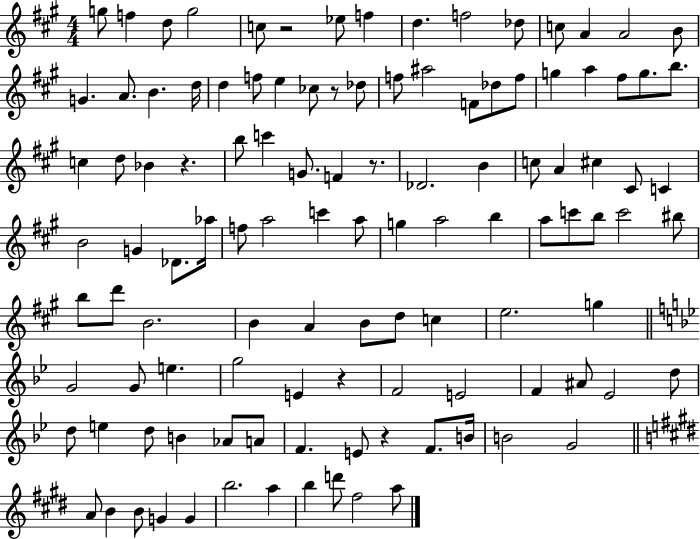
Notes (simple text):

G5/e F5/q D5/e G5/h C5/e R/h Eb5/e F5/q D5/q. F5/h Db5/e C5/e A4/q A4/h B4/e G4/q. A4/e. B4/q. D5/s D5/q F5/e E5/q Cb5/e R/e Db5/e F5/e A#5/h F4/e Db5/e F5/e G5/q A5/q F#5/e G5/e. B5/e. C5/q D5/e Bb4/q R/q. B5/e C6/q G4/e. F4/q R/e. Db4/h. B4/q C5/e A4/q C#5/q C#4/e C4/q B4/h G4/q Db4/e. Ab5/s F5/e A5/h C6/q A5/e G5/q A5/h B5/q A5/e C6/e B5/e C6/h B#5/e B5/e D6/e B4/h. B4/q A4/q B4/e D5/e C5/q E5/h. G5/q G4/h G4/e E5/q. G5/h E4/q R/q F4/h E4/h F4/q A#4/e Eb4/h D5/e D5/e E5/q D5/e B4/q Ab4/e A4/e F4/q. E4/e R/q F4/e. B4/s B4/h G4/h A4/e B4/q B4/e G4/q G4/q B5/h. A5/q B5/q D6/e F#5/h A5/e